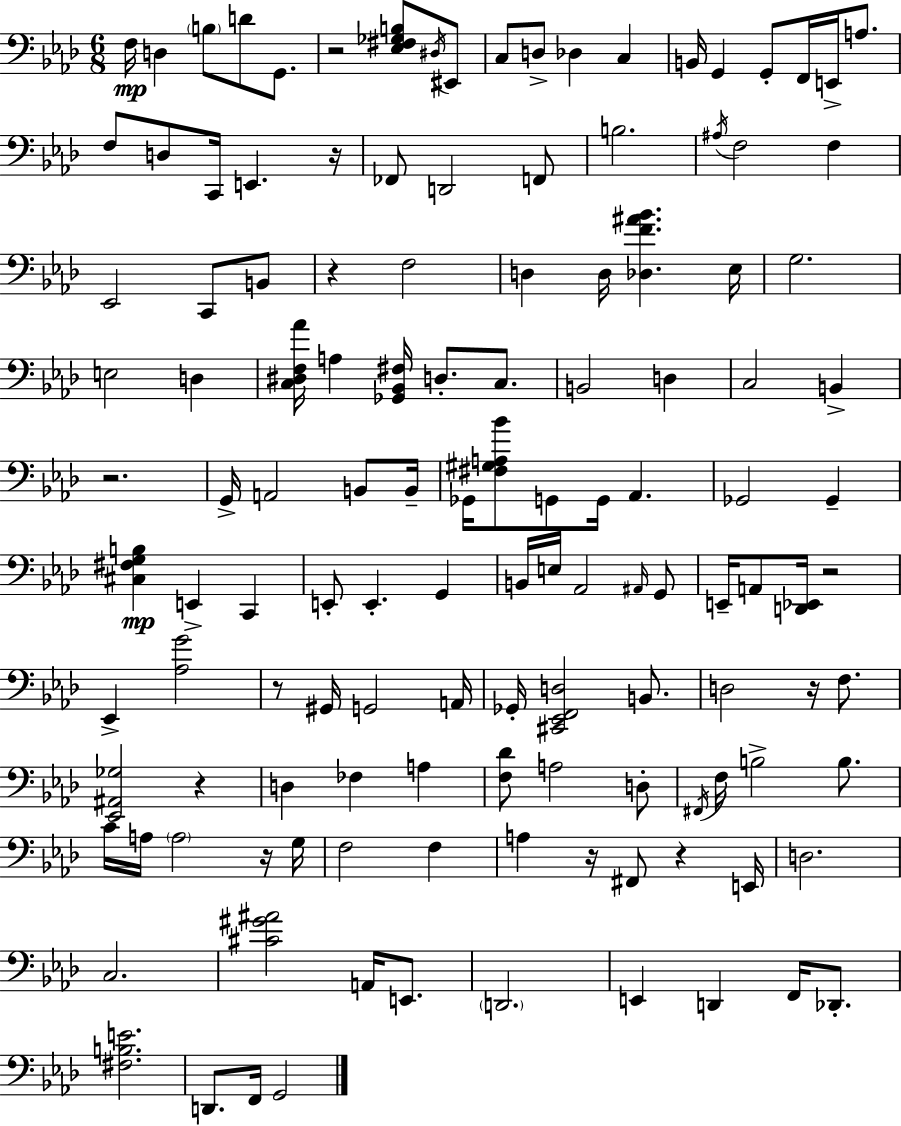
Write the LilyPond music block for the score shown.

{
  \clef bass
  \numericTimeSignature
  \time 6/8
  \key f \minor
  f16\mp d4 \parenthesize b8 d'8 g,8. | r2 <ees fis ges b>8 \acciaccatura { dis16 } eis,8 | c8 d8-> des4 c4 | b,16 g,4 g,8-. f,16 e,16-> a8. | \break f8 d8 c,16 e,4. r16 | fes,8 d,2 f,8 | b2. | \acciaccatura { ais16 } f2 f4 | \break ees,2 c,8 b,8 | r4 f2 | d4 d16 <des f' ais' bes'>4. ees16 | g2. | \break e2 d4 | <c dis f aes'>16 a4 <ges, bes, fis>16 d8.-. c8. | b,2 d4 | c2 b,4-> | \break r2. | g,16-> a,2 b,8 b,16-- | ges,16 <fis gis a bes'>8 g,8 g,16 aes,4. | ges,2 ges,4-- | \break <cis fis g b>4\mp e,4-> c,4 | e,8-. e,4.-. g,4 | b,16 e16 aes,2 \grace { ais,16 } g,8 | e,16-- a,8 <d, ees,>16 r2 | \break ees,4-> <aes g'>2 | r8 gis,16 g,2 a,16 | ges,16-. <cis, ees, f, d>2 b,8. | d2 r16 f8. | \break <ees, ais, ges>2 r4 | d4 fes4 a4 | <f des'>8 a2 d8-. | \acciaccatura { fis,16 } f16 b2-> b8. | \break c'16 a16 \parenthesize a2 r16 g16 | f2 f4 | a4 r16 fis,8 r4 e,16 | d2. | \break c2. | <cis' gis' ais'>2 a,16 e,8. | \parenthesize d,2. | e,4 d,4 f,16 des,8.-. | \break <fis b e'>2. | d,8. f,16 g,2 | \bar "|."
}